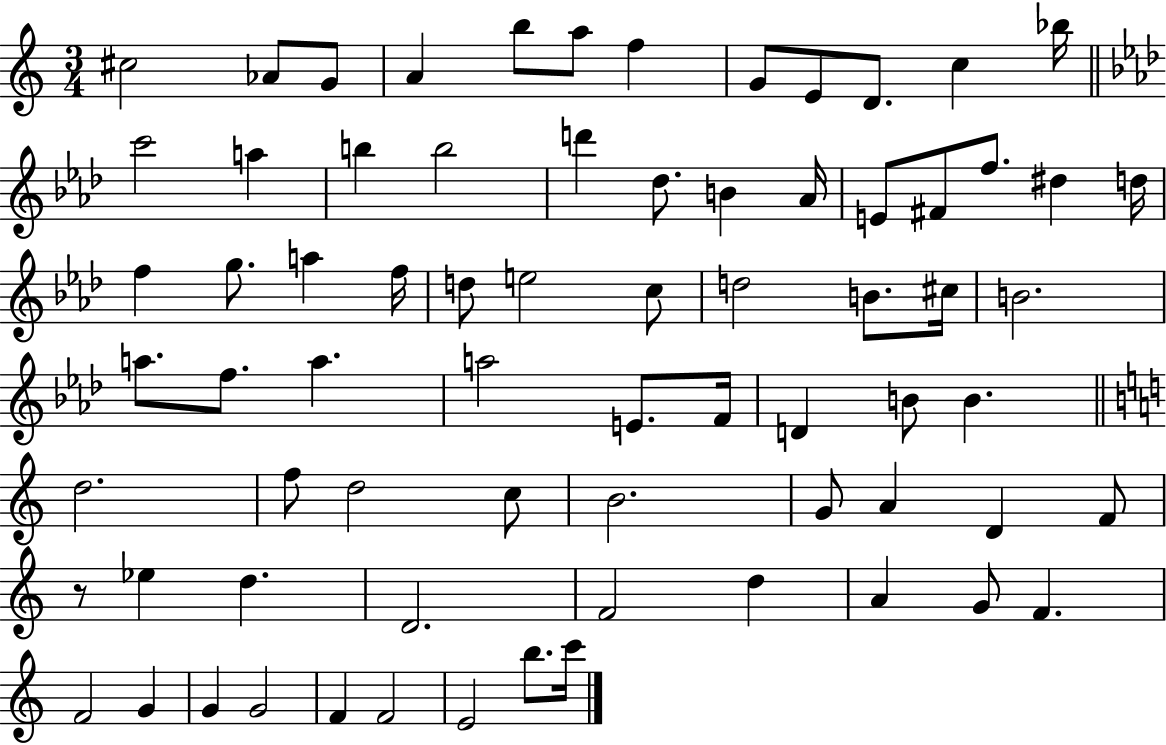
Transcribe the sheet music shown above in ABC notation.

X:1
T:
M:3/4
L:1/8
K:C
^c4 _A G | A2 b a f2 | G E D3/2 c2 _b/2 ||
K:Ab
c'4 =a2 | =b2 =b4 | =d'2 _d3/2 =B2 A/2 | =E ^F =f3/2 ^d2 =d/2 |
f2 g3/2 =a2 f/2 | =d =e4 c | =d4 =B3/2 ^c/2 | =B6 |
=a3/2 f3/2 =a3 | =a4 =E3/2 F/2 | =D2 =B =B3 ||
K:C
d6 | f d4 c | B6 | G A2 D2 F |
z _e2 d3 | D6 | F4 d2 | A2 G F3 |
F4 G2 | G2 G4 | F2 F4 | E4 b3/2 c'/2 |]